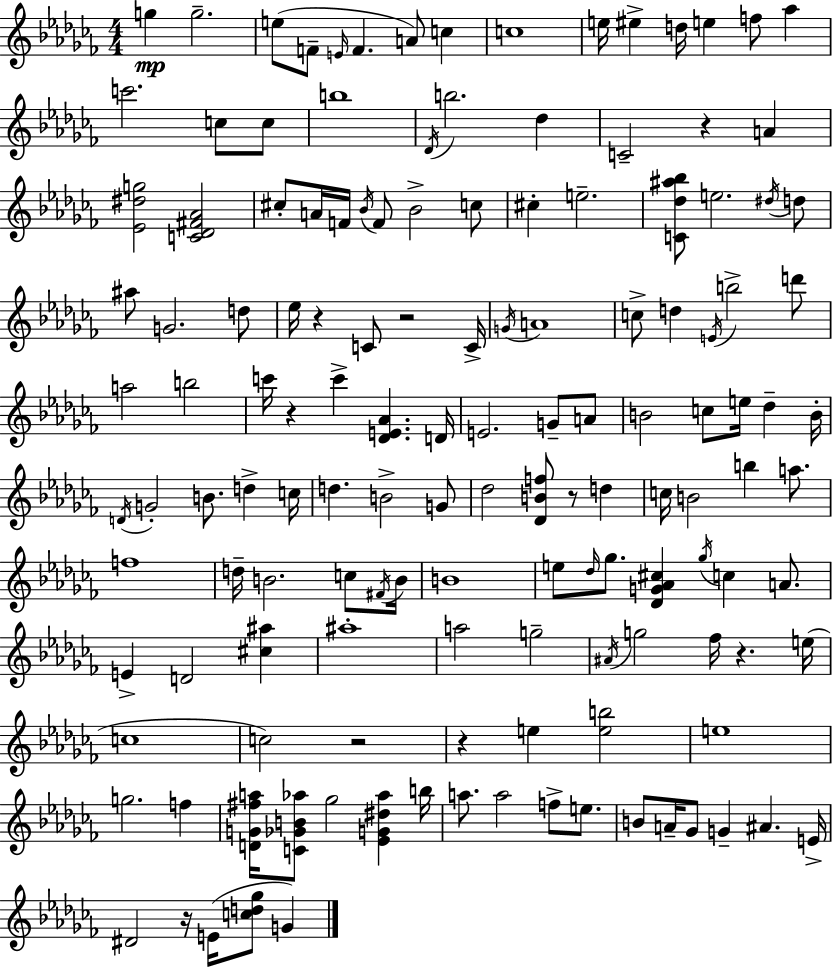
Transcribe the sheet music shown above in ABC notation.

X:1
T:
M:4/4
L:1/8
K:Abm
!mp!=g2 !tenuto!=g6 | (=e !tenuto!=F {=E/2} =F3 =A) =c2 | =c8 | =e/2 !accent!^e2 =d/2 =e2 =f a2 |
=c'6 =c =c | =b8 | {/D/2} =b6 d2 | !tenuto!=C4 z2 =A2 |
[E^d=g]4 [=C_D^FA]4 | .^c =A/2 =F/2 {/B/2} =F !accent!B4 =c | .^c2 !tenuto!=e6 | [=Cd^ab] =e6 {/^d/2} =d |
^a =G6 =d | e/2 z2 =C z4 !accent!=C/2 | {/=G/2} =A8 | !accent!=c =d2 {/=E/2} !accent!=b4 =d' |
=a4 =b4 | =c'/2 z2 !accent!=c'2 [D=EA]3 =D/2 | =E6 !tenuto!=G =A | =B4 =c =e/2 !tenuto!d2 .=B/2 |
{/=D/2} .=G4 =B3/2 !accent!=d2 =c/2 | =d3 !accent!=B4 =G | d4 [D=B=f] z =d2 | =c/2 =B4 =b2 =a3/2 |
=f8 | !tenuto!=d/2 =B6 =c {/^F/2} =B/2 | =B8 | =e {d/2} g3/2 [D=GA^c]2 {/_g/2} =c2 =A3/2 |
!accent!=E2 =D4 [^c^a]2 | .^a8 | =a4 !tenuto!=g4 | {/^A/2} =g4 f/2 z3 (=e/2 |
=c8 | =c4) z4 | z2 =e2 [=e=b]4 | =e8 |
=g6 =f2 | [=D=G^f=a]/2 [=C_G=B_a] _g4 [E=G^d_a]2 =b/2 | =a3/2 =a4 !accent!=f =e3/2 | =B !tenuto!=A/2 G !tenuto!=G2 ^A3 !accent!=E/2 |
^D4 z/2 (=E/2 [=c=dg] =G2) |]